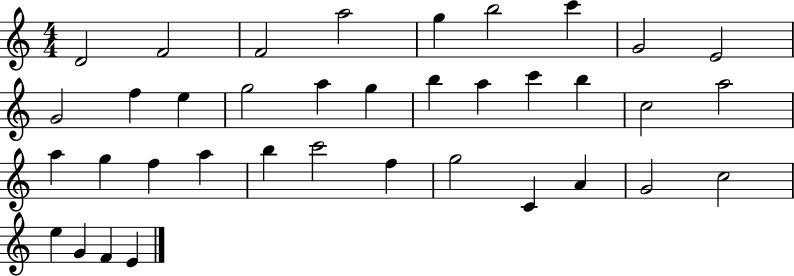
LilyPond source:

{
  \clef treble
  \numericTimeSignature
  \time 4/4
  \key c \major
  d'2 f'2 | f'2 a''2 | g''4 b''2 c'''4 | g'2 e'2 | \break g'2 f''4 e''4 | g''2 a''4 g''4 | b''4 a''4 c'''4 b''4 | c''2 a''2 | \break a''4 g''4 f''4 a''4 | b''4 c'''2 f''4 | g''2 c'4 a'4 | g'2 c''2 | \break e''4 g'4 f'4 e'4 | \bar "|."
}